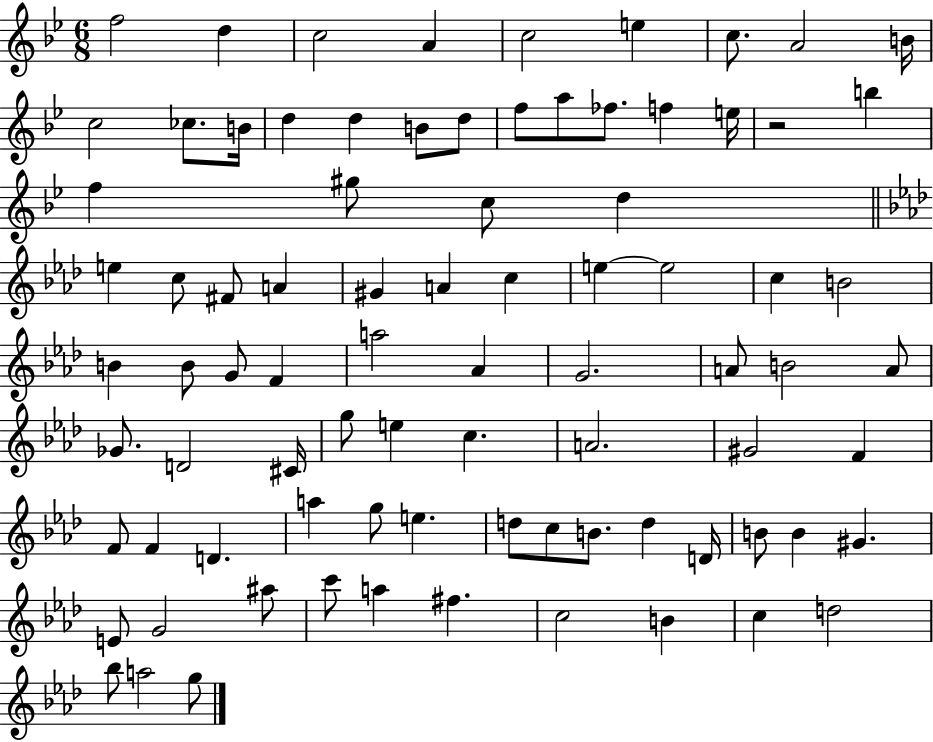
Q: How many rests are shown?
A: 1